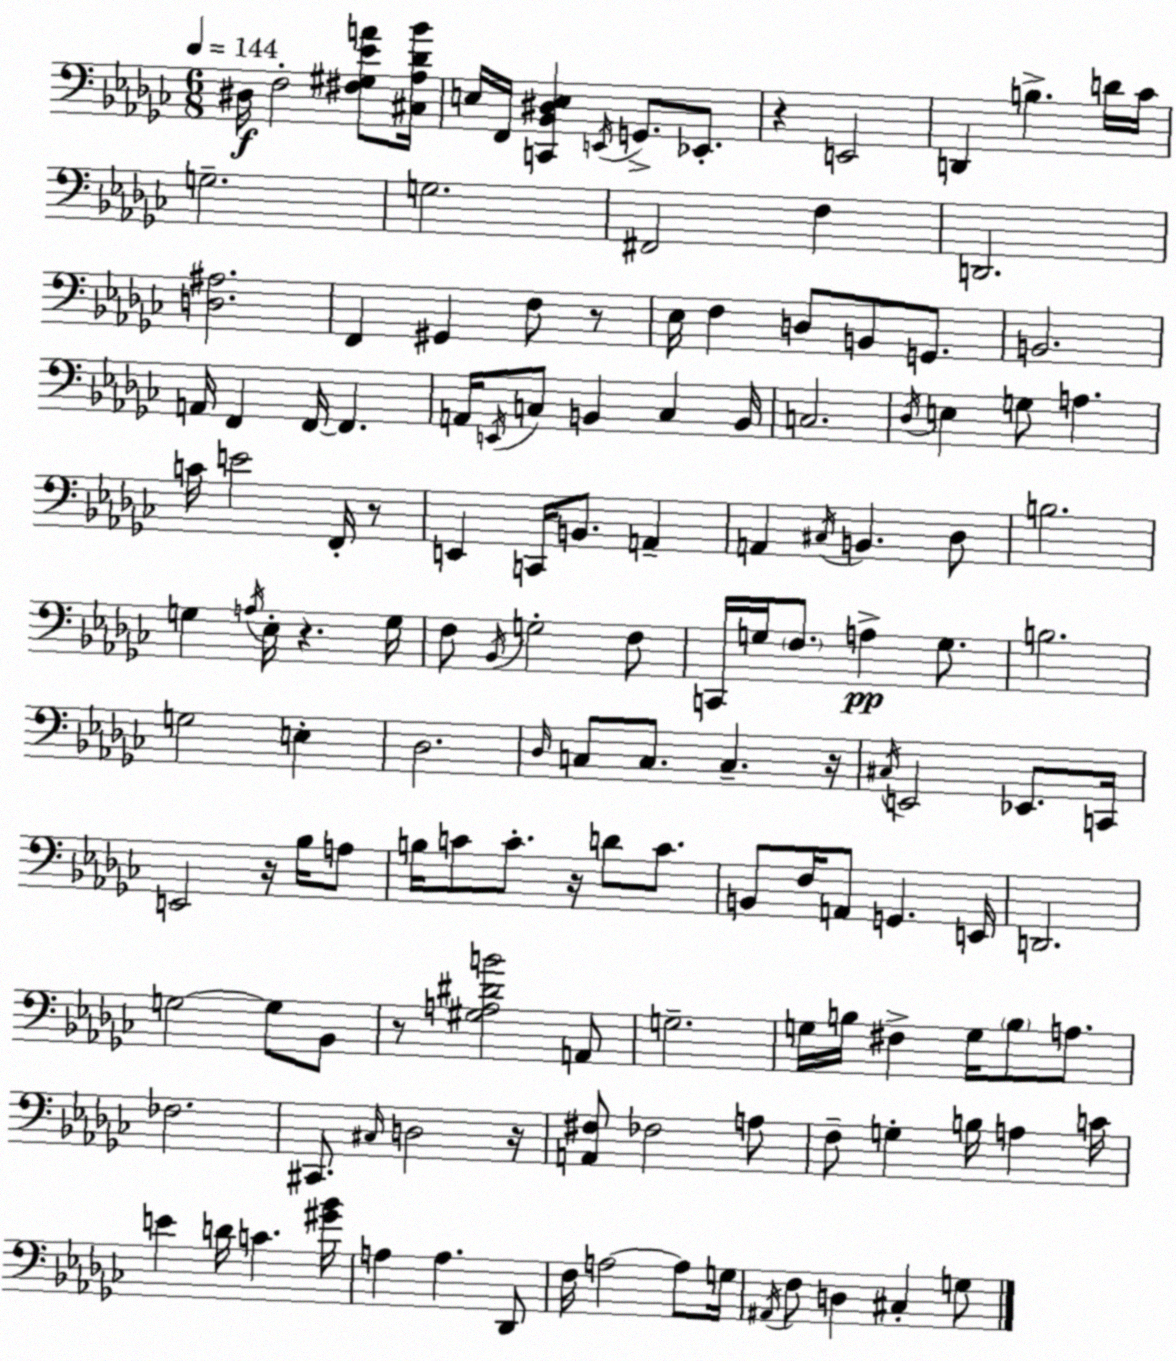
X:1
T:
M:6/8
L:1/8
Q:1/4=144
K:Ebm clef=bass
!f!^D,/2 .F,4 [^F,^G,E=A] [^C,_A,_DB]/2 | =E,/2 F,,/2 [=C,,B,,^D,=E,]2 {/=E,,/2} !accent!=G,,3/2 ._E,,3/2 | z2 =E,,4 | =D,,2 !accent!=B,3 =D/2 C/2 |
!tenuto!=G,6 | =G,6 | ^F,,4 =F,2 | =D,,6 |
[=D,^A,]6 | F,,2 ^G,,2 F, z | E,/2 F,2 =D, =B,, =G,,3/2 | =B,,6 |
=A,,/2 F,,2 F,,/2- F,,3 | =A,,/2 {/=E,,/2} =C, =B,,2 =C,2 =B,,/2 | =C,6 | {/D,/2} =E,2 =G, =A,3 |
=C/2 =E4 .F,,/2 z | =E,,2 =C,,/2 =B,,3/2 !tenuto!=A,,2 | =A,,2 {/^C,/2} =B,,3 D, | =B,6 |
=G,2 {/=A,/2} .E,/2 z3 =G,/2 | F, {/B,,/2} .=G,4 F, | =C,,/2 =G,/2 F,3/2 !pp!!accent!=A,2 =G,3/2 | =B,6 |
=G,4 .=E,2 | D,6 | {D,/2} =C, =C,3/2 !tenuto!=C,3 z/2 | {/^C,/2} =E,,4 _E,,3/2 =C,,/2 |
=E,,4 z/2 B,/2 =A, | =B,/2 =C .=C3/2 z/2 =D =C3/2 | =B,, F,/2 =A,, =G,,3 =E,,/2 | =D,,6 |
=G,4- =G, B,, | z [^G,=A,^D=B]4 =A,, | !tenuto!=G,6 | =G,/2 =B,/2 !accent!^F,2 =G,/2 =B, =A,3/2 |
_F,6 | ^C,,3/2 {^C,/2} =D,4 z/2 | [=A,,^F,] _F,4 =A, | !tenuto!F, .=G,2 =B,/2 =A,2 =C/2 |
=E2 =D/2 =C3 [^GB]/2 | =A,2 =A,3 D,, | F,/2 =A,4- =A, =G,/2 | {/^A,,/2} F, =D,2 .^C,2 =G, |]